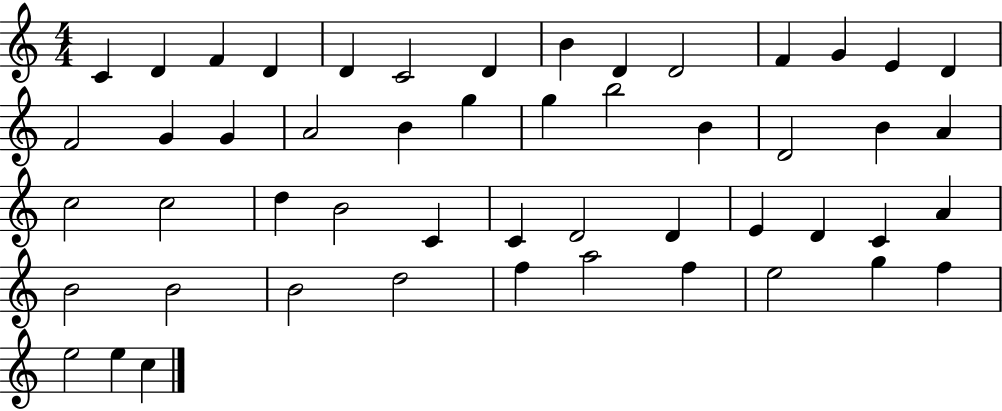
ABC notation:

X:1
T:
M:4/4
L:1/8
K:C
C2 D2 F2 D2 | D2 C4 D2 | B2 D2 D4 | F2 G2 E2 D2 |
F4 G2 G2 | A4 B2 g2 | g2 b4 B2 | D4 B2 A2 |
c4 c4 | d2 B4 C2 | C2 D4 D2 | E2 D2 C2 A2 |
B4 B4 | B4 d4 | f2 a4 f2 | e4 g2 f2 |
e4 e2 c2 |]